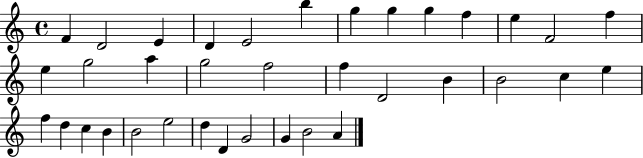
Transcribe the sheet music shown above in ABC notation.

X:1
T:
M:C
L:1/8
K:C
F2 D4 E2 | D2 E4 b2 | g2 g2 g2 f2 | e2 F4 f2 |
e2 g4 a2 | g4 f4 | f2 D4 B2 | B4 c2 e2 |
f2 d2 c2 B2 | B4 e4 | d2 D2 G4 | G2 B4 A2 |]